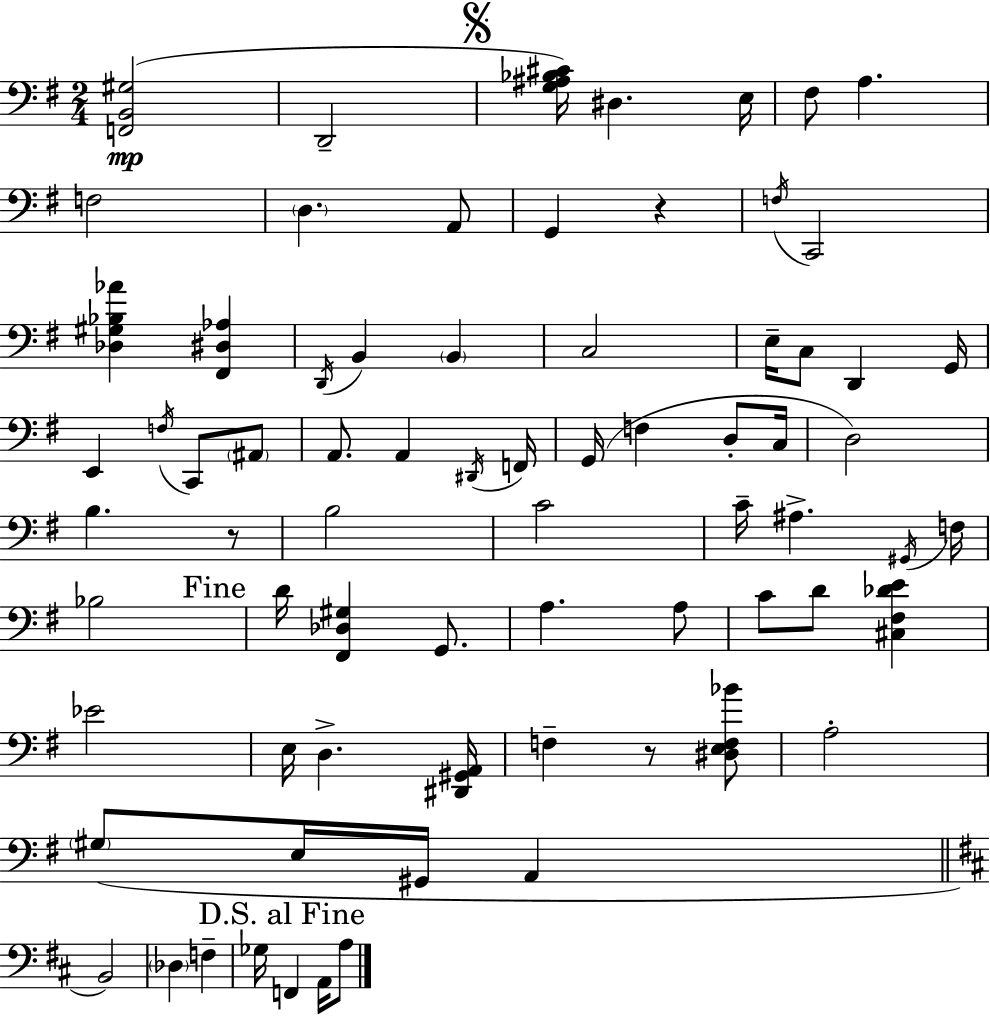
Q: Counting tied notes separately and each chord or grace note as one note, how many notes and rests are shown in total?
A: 73